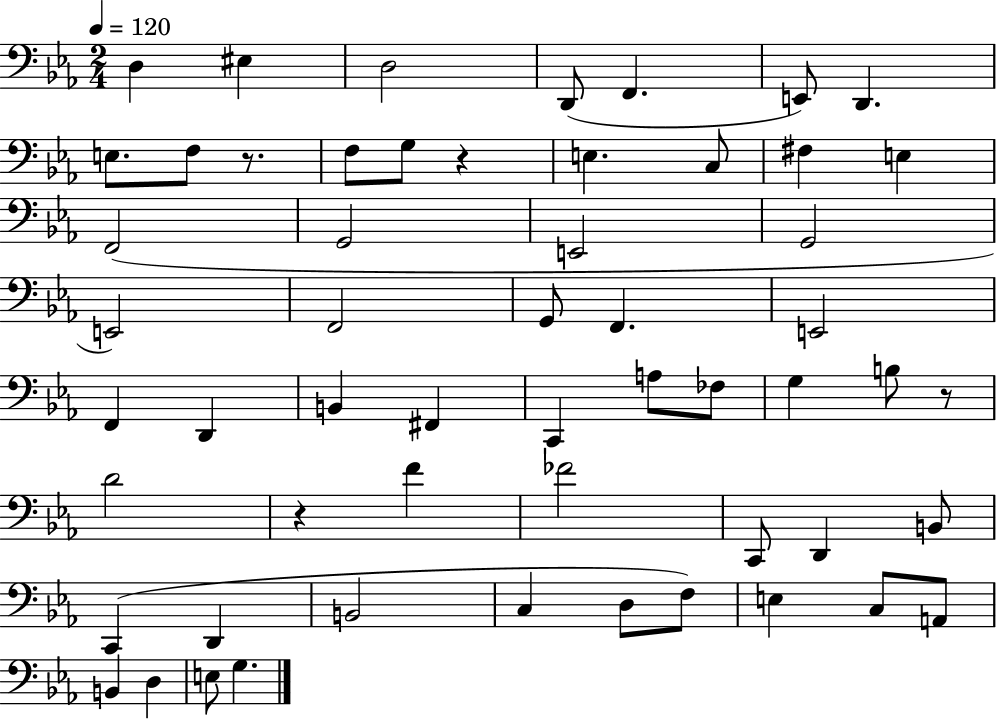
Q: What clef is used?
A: bass